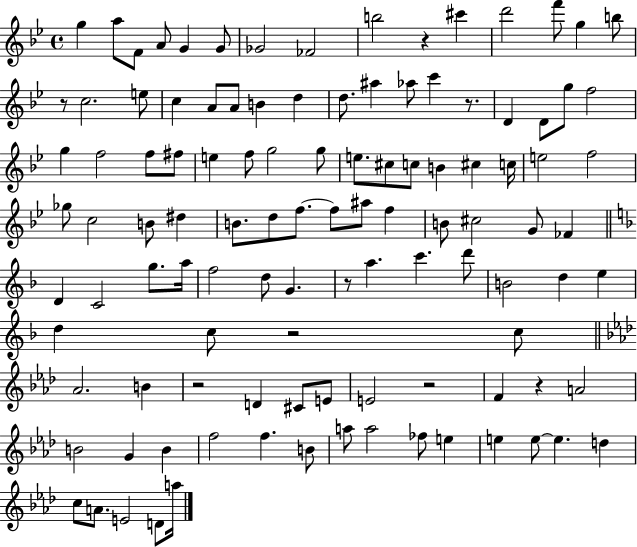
X:1
T:
M:C
L:1/8
K:Bb
g2 a F A G2 G | _G4 _F4 | =b4 z2 ^c'2 | d'4 f' g2 =b |
z c6 =e | c2 A A =B2 d2 | d3/2 ^a2 _a c'2 z3/2 | D2 D g f4 |
g2 f4 f ^f | =e2 f g4 g | =e3/2 ^c =c =B2 ^c2 =c/2 | =e4 f4 |
_g c4 =B ^d2 | =B3/2 d f3/2- f ^a f2 | =B ^c4 G _F2 ||
K:F
D2 C4 g3/2 a/2 | f4 d G3 | z a3 c'3 d' | =B4 d2 e2 |
d2 c z4 c ||
K:Fm
A6 =B2 | z4 =D2 ^C =E | =E4 z4 | F2 z2 =A4 |
=B4 G2 =B2 | f4 f3 =B | =a =a4 _f =e2 | =e2 =e- =e3 =d2 |
c =A3/2 =E4 =D =a/2 |]